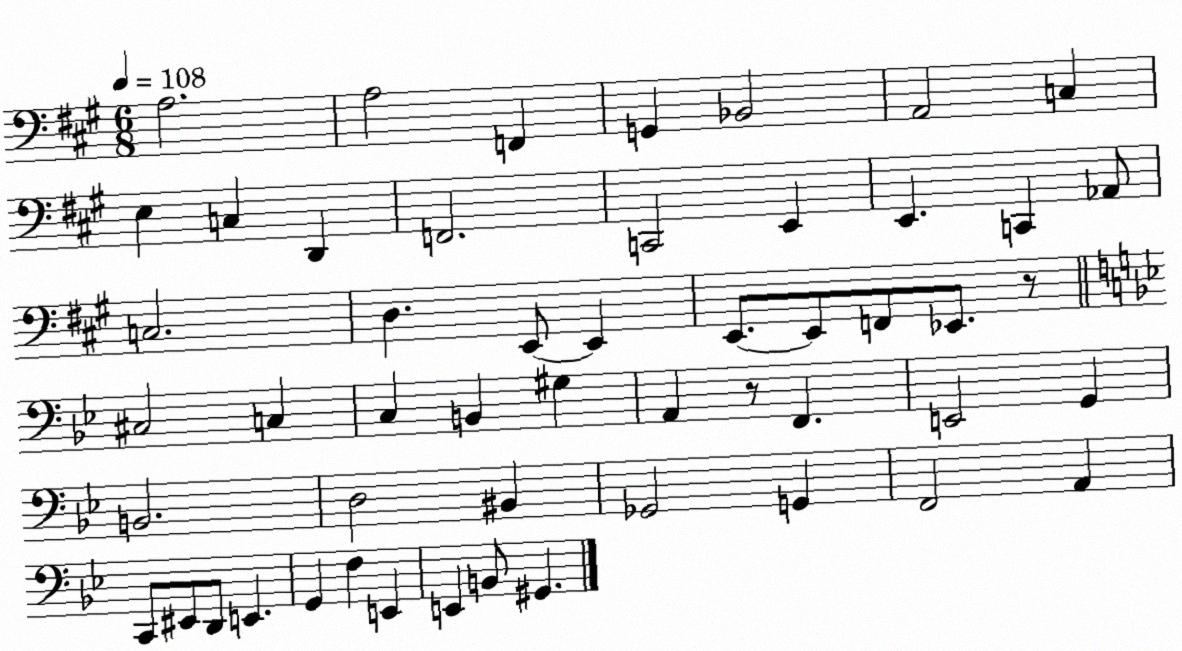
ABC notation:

X:1
T:
M:6/8
L:1/8
Q:1/4=108
K:A clef=bass
A,6 | A,4 =F,,2 | =G,,2 _B,,4 | A,,4 =C,2 |
E,2 =C,2 D,,2 | =F,,6 | =C,,4 E,,2 | E,,3 =C,,2 _A,, |
=C,6 | D,3 E,,- E,,2 | E,,3/2- E,, =F,, _E,,3/2 z ||
K:Bb clef=bass
^C,4 =C,2 | C,2 =B,,2 ^G,2 | A,,2 z F,,3 | =E,,4 G,,2 |
=B,,6 | D,4 ^B,,2 | _G,,4 =G,,2 | F,,4 A,,2 |
C,, ^E,, D,, =E,,3 | G,,2 F,2 =E,,2 | =E,,2 =B,, ^G,,3 |]